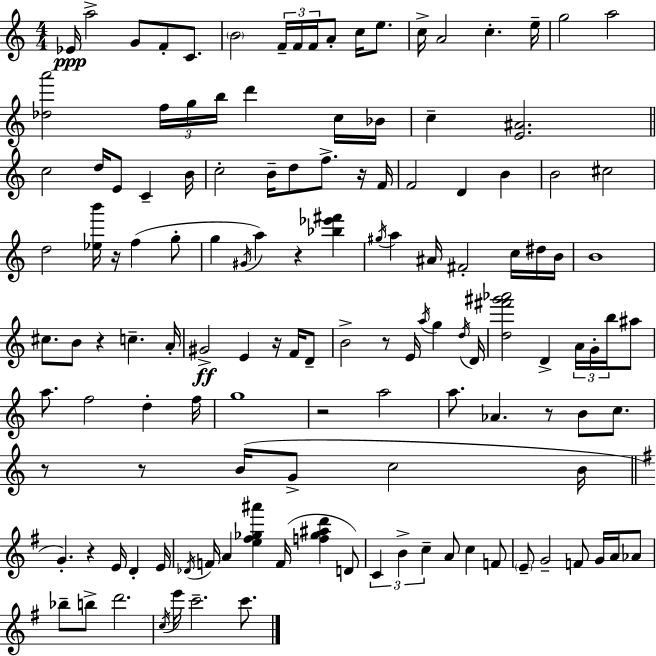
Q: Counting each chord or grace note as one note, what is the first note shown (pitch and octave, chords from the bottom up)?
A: Eb4